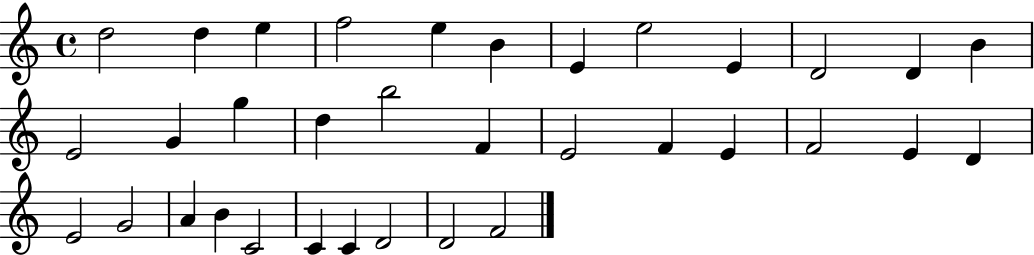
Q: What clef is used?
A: treble